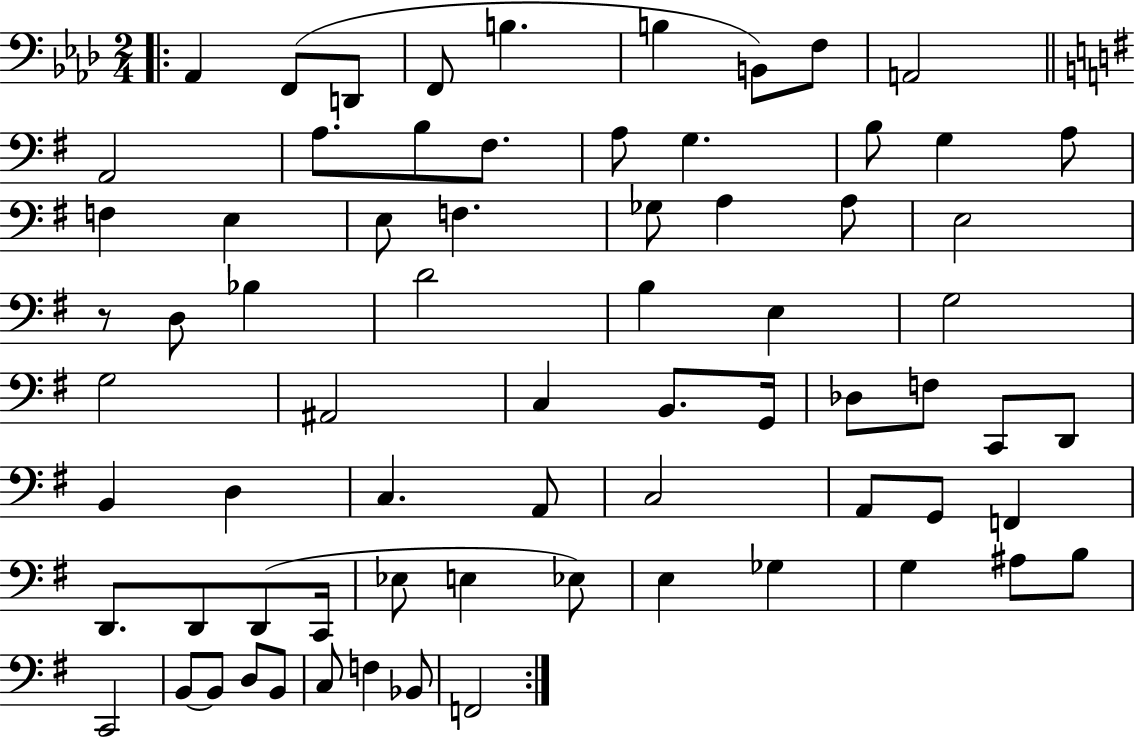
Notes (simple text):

Ab2/q F2/e D2/e F2/e B3/q. B3/q B2/e F3/e A2/h A2/h A3/e. B3/e F#3/e. A3/e G3/q. B3/e G3/q A3/e F3/q E3/q E3/e F3/q. Gb3/e A3/q A3/e E3/h R/e D3/e Bb3/q D4/h B3/q E3/q G3/h G3/h A#2/h C3/q B2/e. G2/s Db3/e F3/e C2/e D2/e B2/q D3/q C3/q. A2/e C3/h A2/e G2/e F2/q D2/e. D2/e D2/e C2/s Eb3/e E3/q Eb3/e E3/q Gb3/q G3/q A#3/e B3/e C2/h B2/e B2/e D3/e B2/e C3/e F3/q Bb2/e F2/h